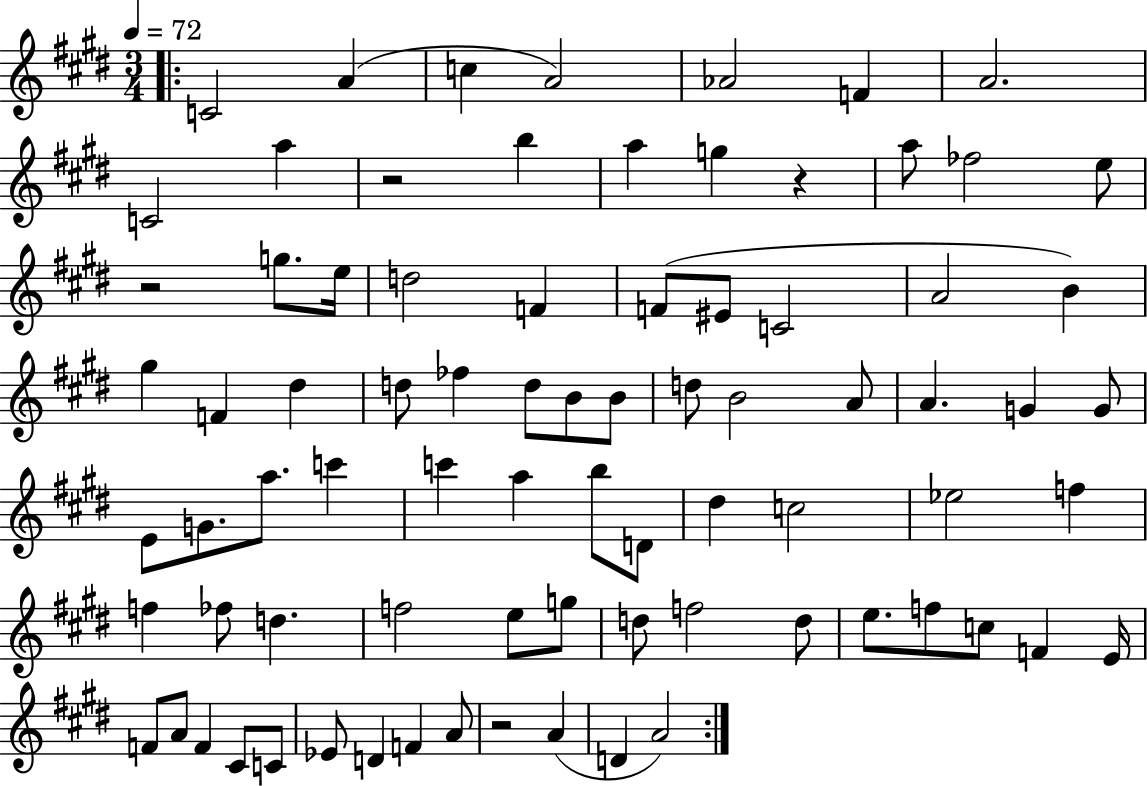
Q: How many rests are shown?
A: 4